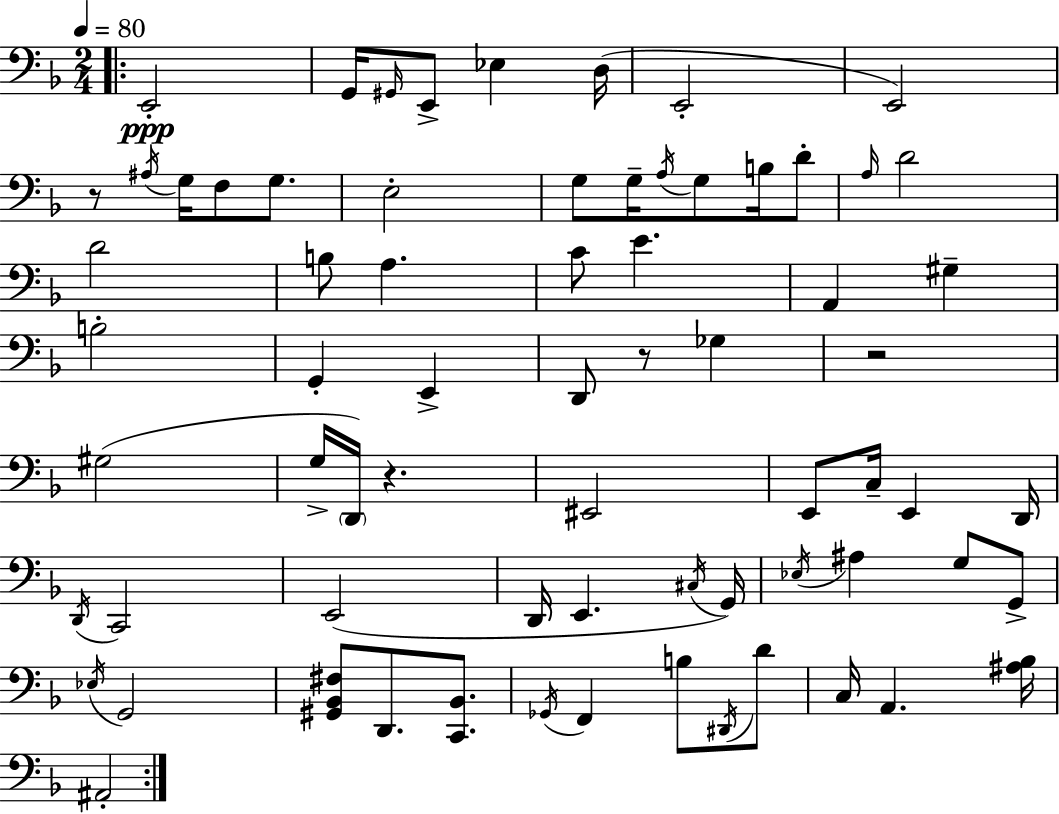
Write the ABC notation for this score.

X:1
T:
M:2/4
L:1/8
Q:1/4=80
K:Dm clef=bass
|: !ppp!.E,,4 | G,,/2 {^G,,/2} !accent!E,, _E,2 (D,/2 | .E,,4 | E,,4) |
z {/^A,/2} G,/2 F, G,3/2 | .E,4 | G, !tenuto!G,/2 {/A,/2} G, =B,/2 .D | {A,/2} D4 |
D4 | =B, A,3 | C E3 | A,,2 !tenuto!^G,2 |
.=B,4 | .G,,2 !accent!E,,2 | D,, z _G,2 | z4 |
(^G,4 | !accent!G,/2 D,,/2) z3 | ^E,,4 | E,, !tenuto!C,/2 E,,2 D,,/2 |
{/D,,/2} C,,4 | (E,,4 | D,,/2 E,,3 {/^C,/2} G,,/2) | {/_E,/2} ^A,2 G, !accent!G,, |
{/_E,/2} G,,4 | [^G,,B,,^F,] D,,3/2 [C,,B,,]3/2 | {/_G,,/2} F,,2 =B, {/^D,,/2} =D | C,/2 A,,3 [^A,B,]/2 |
.^A,,4 :|